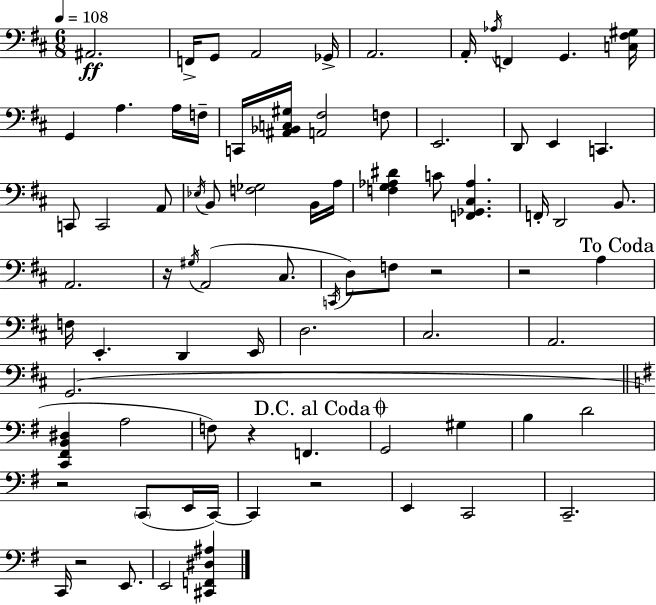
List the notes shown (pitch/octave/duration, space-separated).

A#2/h. F2/s G2/e A2/h Gb2/s A2/h. A2/s {Ab3/s} F2/q G2/q. [C3,F#3,G#3]/s G2/q A3/q. A3/s F3/s C2/s [A#2,Bb2,C3,G#3]/s [A2,F#3]/h F3/e E2/h. D2/e E2/q C2/q. C2/e C2/h A2/e {Eb3/s} B2/e [F3,Gb3]/h B2/s A3/s [F3,G3,Ab3,D#4]/q C4/e [F2,Gb2,C#3,Ab3]/q. F2/s D2/h B2/e. A2/h. R/s {G#3/s} A2/h C#3/e. {C2/s} D3/e F3/e R/h R/h A3/q F3/s E2/q. D2/q E2/s D3/h. C#3/h. A2/h. G2/h. [C2,F#2,B2,D#3]/q A3/h F3/e R/q F2/q. G2/h G#3/q B3/q D4/h R/h C2/e E2/s C2/s C2/q R/h E2/q C2/h C2/h. C2/s R/h E2/e. E2/h [C#2,F2,D#3,A#3]/q